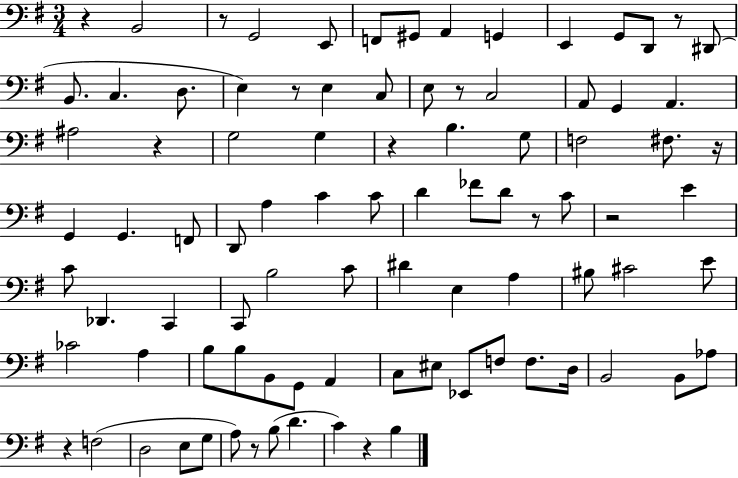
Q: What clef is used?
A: bass